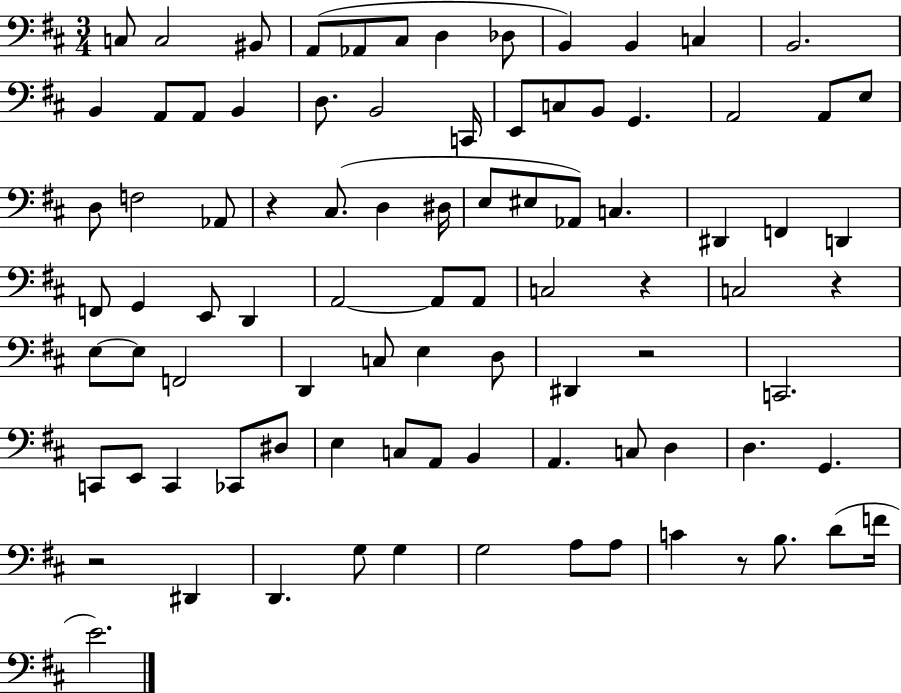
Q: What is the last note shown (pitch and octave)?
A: E4